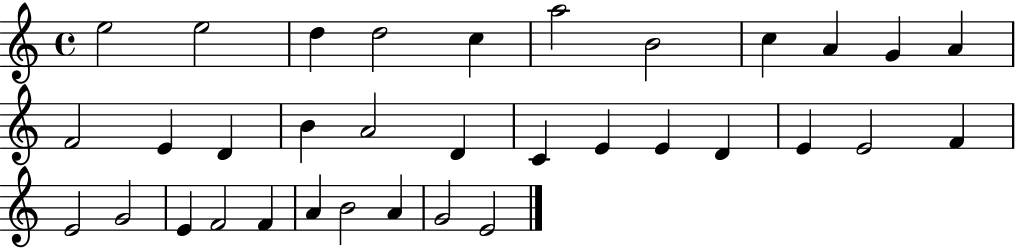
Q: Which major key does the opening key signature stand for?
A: C major